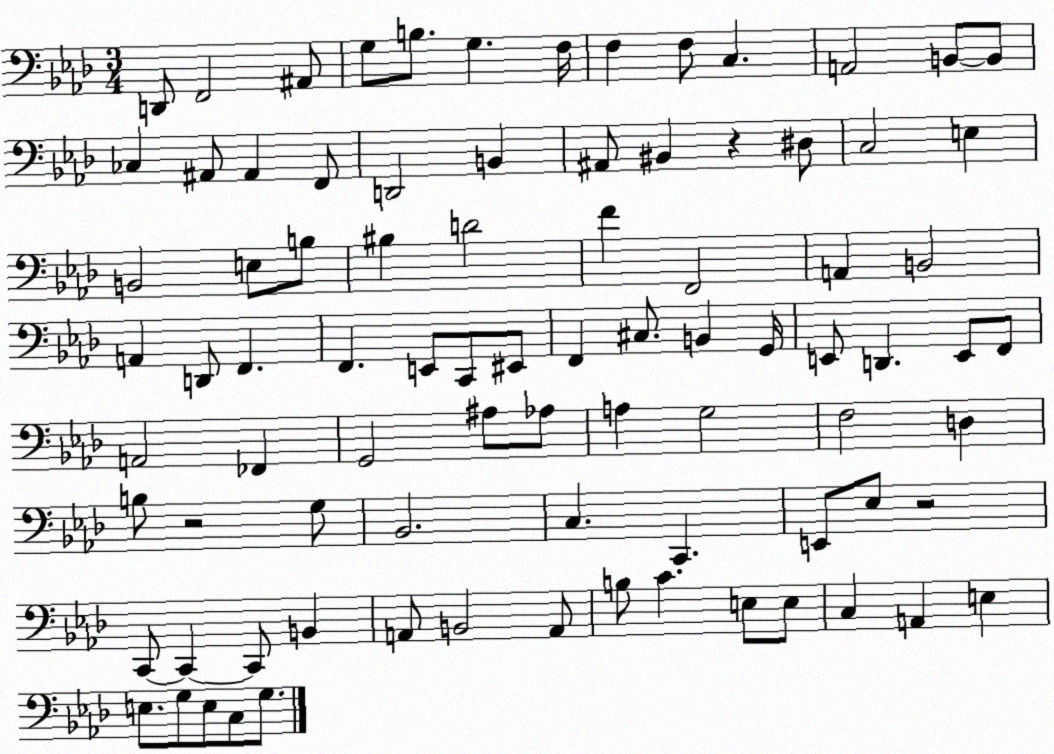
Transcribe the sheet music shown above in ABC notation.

X:1
T:
M:3/4
L:1/8
K:Ab clef=bass
=D,, F,,4 ^A,, | G, =B,3/2 G,3 F,/2 | F,2 F, C,3 | =A,,4 =B,,- =B,, |
_C,2 ^A,, ^A,,2 F,, | =D,,4 =B,,2 | ^A,, ^B,,2 z2 ^D, | C,4 =E,2 |
=B,,4 =E, =B, | ^B,2 =D4 | F2 F,,4 | =A,,2 =B,,4 |
=A,,2 =D,, F,,3 | F,,3 =E,, C,, ^E,, | F,,2 ^C,3/2 =B,,2 G,,/2 | =E,, =D,,3 =E,, F,, |
=A,,4 _F,,2 | G,,4 ^A, _A, | =A,2 G,4 | F,4 =D,2 |
=B, z4 G, | B,,6 | C,3 C,,3 | =E,, _E, z4 |
C,,- C,,2- C,, =B,,2 | =A,, =B,,4 =A,, | =B, C3 =E, =E, | C,2 =A,,2 =E,2 |
=E,3/2 G, =E, C, G,3/2 |]